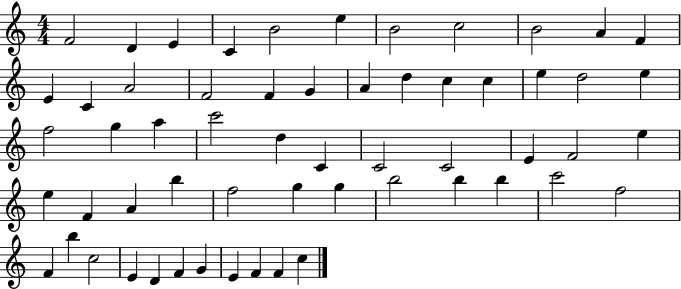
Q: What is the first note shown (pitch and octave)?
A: F4